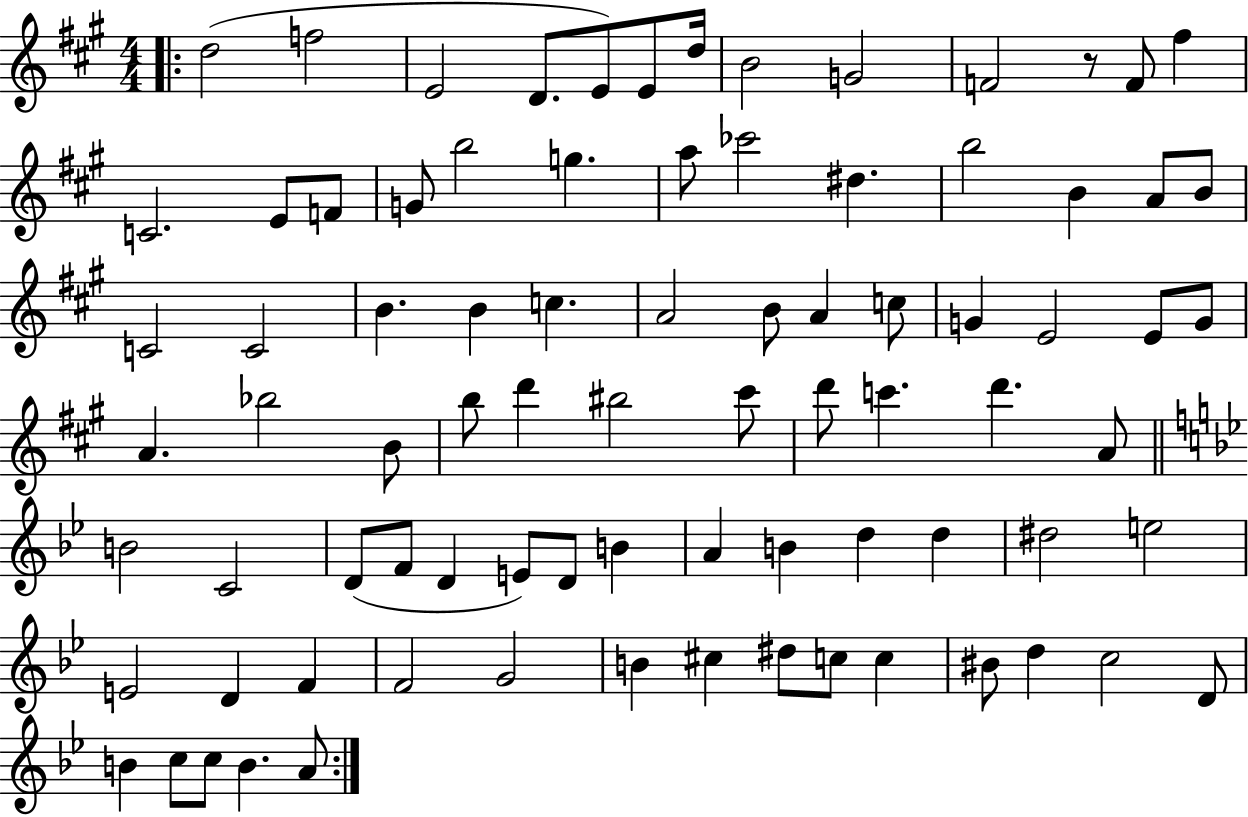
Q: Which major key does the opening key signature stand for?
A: A major